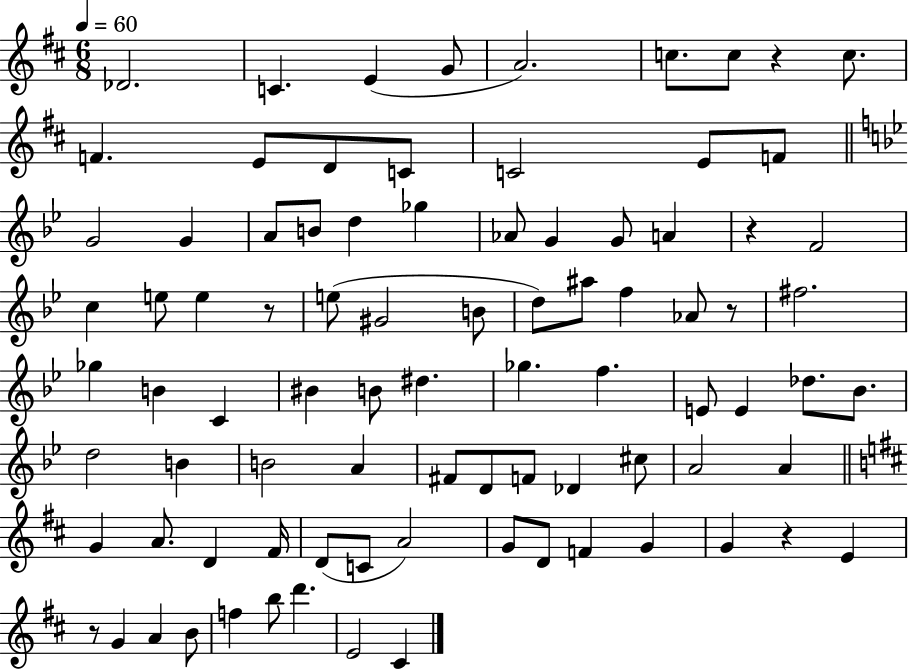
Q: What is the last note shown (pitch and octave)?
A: C#4